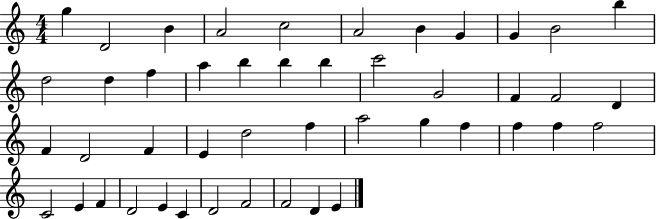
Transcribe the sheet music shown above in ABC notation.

X:1
T:
M:4/4
L:1/8
K:C
g2 D4 B2 | A4 c4 | A4 B2 G2 | G2 B4 b2 |
d4 d2 f2 | a2 b2 b2 b2 | c'4 G4 | F2 F4 D2 |
F2 D4 F2 | E2 d4 f2 | a4 g2 f2 | f2 f2 f4 |
C4 E2 F2 | D4 E2 C2 | D4 F4 | F4 D2 E2 |]